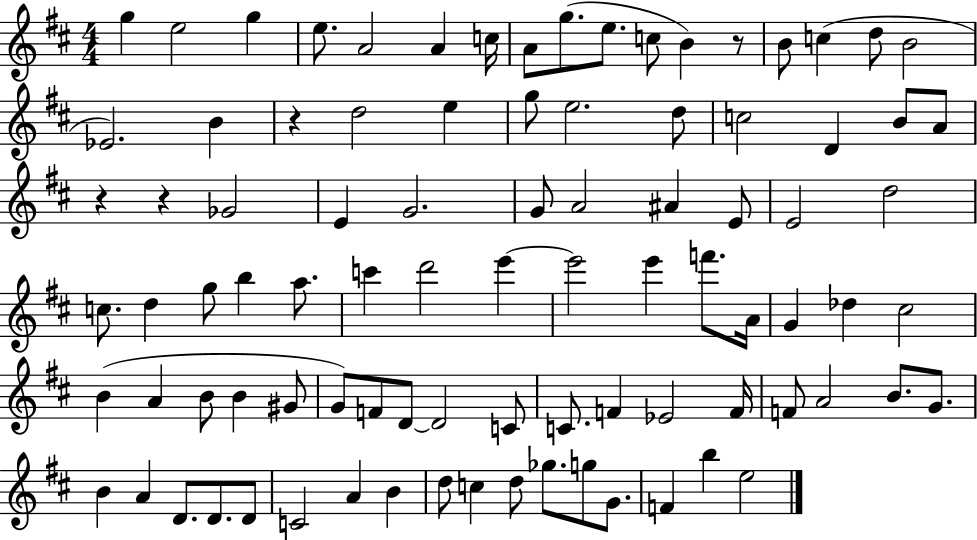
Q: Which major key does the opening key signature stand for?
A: D major